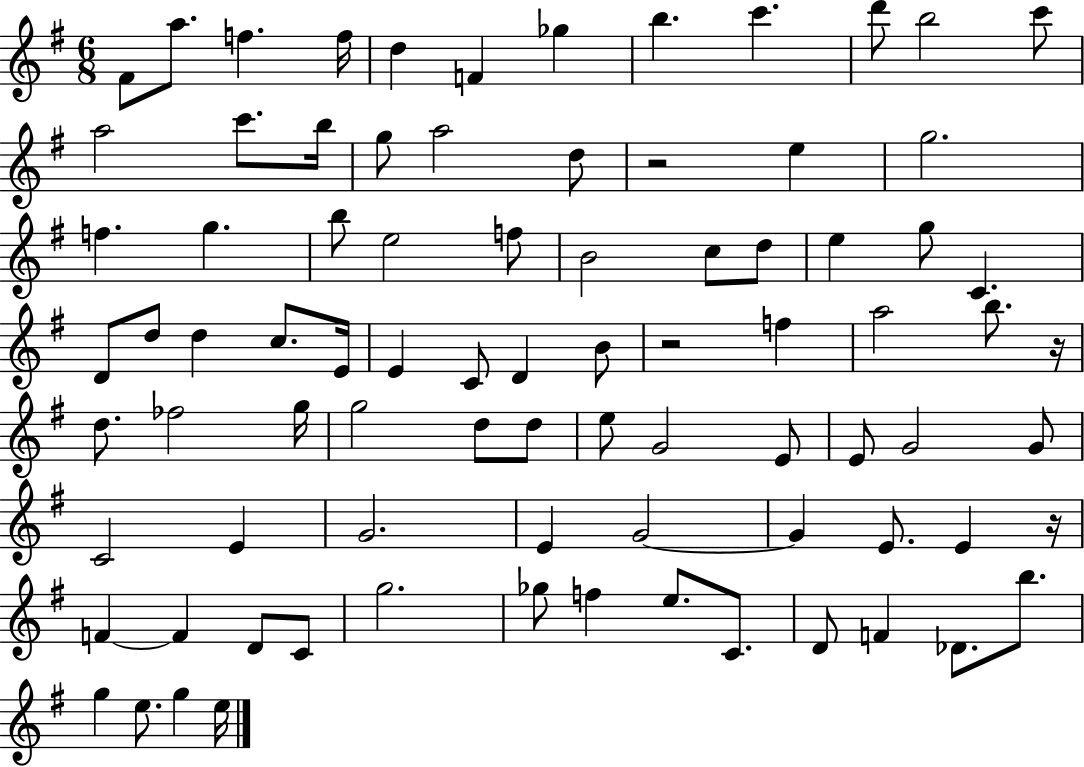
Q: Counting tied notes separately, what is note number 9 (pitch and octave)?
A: C6